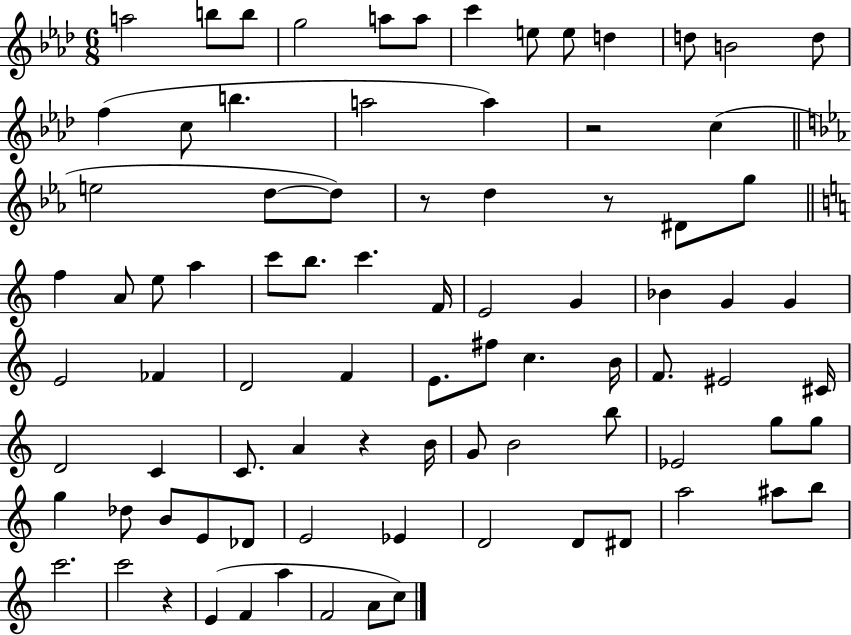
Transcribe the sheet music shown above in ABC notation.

X:1
T:
M:6/8
L:1/8
K:Ab
=a4 =b =b | g4 =a =a | c'2 =e =e =d2 | =d =B4 =d |
(f2 c =b3 | =a4 =a2) | z4 (c2 ||
K:Cm
=e4 d- d) | z d2 z ^D g ||
K:C
f2 A e a2 | c' b3/2 c'3 F/2 | E4 G2 | _B2 G2 G2 |
E4 _F2 | D4 F2 | E3/2 ^f c3 B/2 | F3/2 ^E4 ^C/2 |
D4 C2 | C3/2 A2 z2 B/2 | G B4 b | _E4 g g |
g2 _d B E _D | E4 _E2 | D4 D ^D | a4 ^a b |
c'6 | c'4 z2 | (E2 F2 a2 | F4 A c) |]